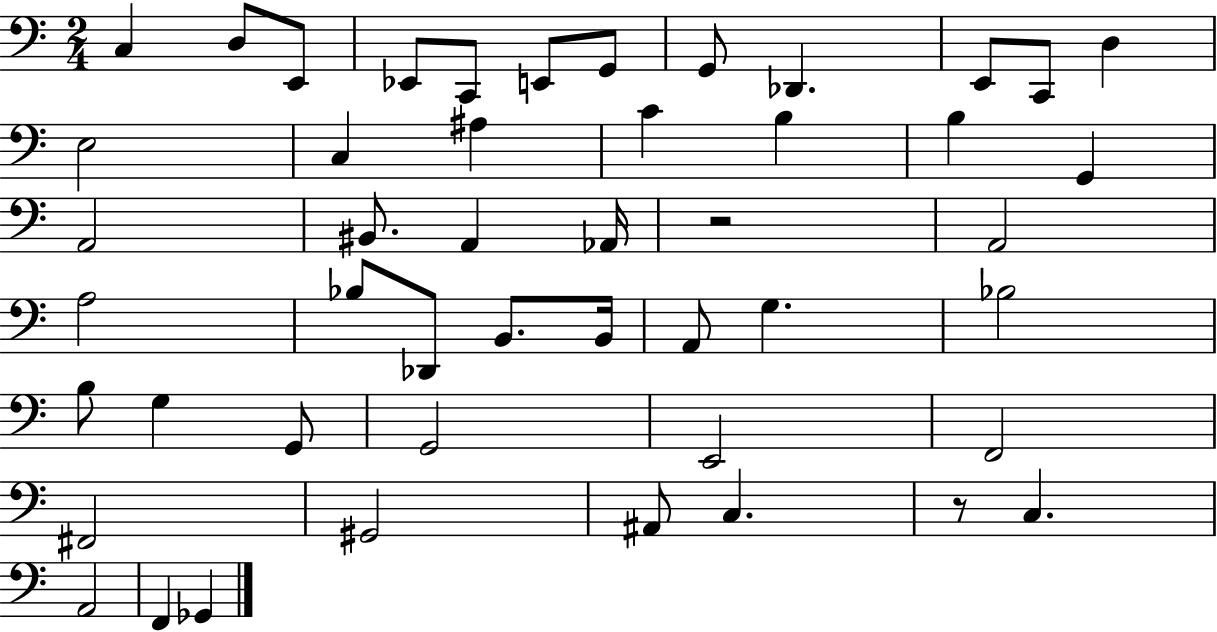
{
  \clef bass
  \numericTimeSignature
  \time 2/4
  \key c \major
  c4 d8 e,8 | ees,8 c,8 e,8 g,8 | g,8 des,4. | e,8 c,8 d4 | \break e2 | c4 ais4 | c'4 b4 | b4 g,4 | \break a,2 | bis,8. a,4 aes,16 | r2 | a,2 | \break a2 | bes8 des,8 b,8. b,16 | a,8 g4. | bes2 | \break b8 g4 g,8 | g,2 | e,2 | f,2 | \break fis,2 | gis,2 | ais,8 c4. | r8 c4. | \break a,2 | f,4 ges,4 | \bar "|."
}